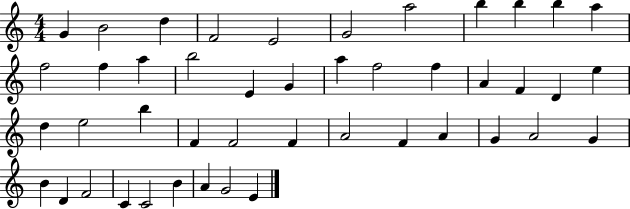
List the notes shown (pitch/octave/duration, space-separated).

G4/q B4/h D5/q F4/h E4/h G4/h A5/h B5/q B5/q B5/q A5/q F5/h F5/q A5/q B5/h E4/q G4/q A5/q F5/h F5/q A4/q F4/q D4/q E5/q D5/q E5/h B5/q F4/q F4/h F4/q A4/h F4/q A4/q G4/q A4/h G4/q B4/q D4/q F4/h C4/q C4/h B4/q A4/q G4/h E4/q